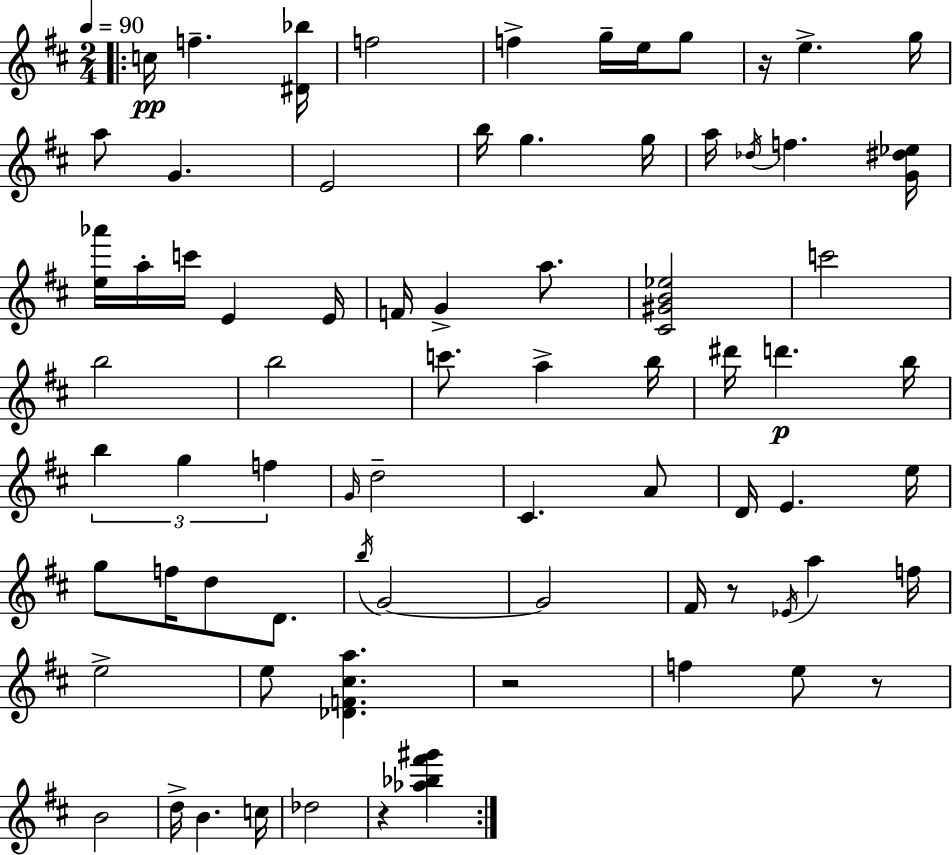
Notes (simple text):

C5/s F5/q. [D#4,Bb5]/s F5/h F5/q G5/s E5/s G5/e R/s E5/q. G5/s A5/e G4/q. E4/h B5/s G5/q. G5/s A5/s {Db5/s} F5/q. [G4,D#5,Eb5]/s [E5,Ab6]/s A5/s C6/s E4/q E4/s F4/s G4/q A5/e. [C#4,G#4,B4,Eb5]/h C6/h B5/h B5/h C6/e. A5/q B5/s D#6/s D6/q. B5/s 3(B5/q G5/q F5/q) {G4/s} D5/h C#4/q. A4/e D4/s E4/q. E5/s G5/e F5/s D5/e D4/e. {B5/s} G4/h G4/h F#4/s R/e {Eb4/s} A5/q F5/s E5/h E5/e [Db4,F4,C#5,A5]/q. R/h F5/q E5/e R/e B4/h D5/s B4/q. C5/s Db5/h R/q [Ab5,Bb5,F#6,G#6]/q